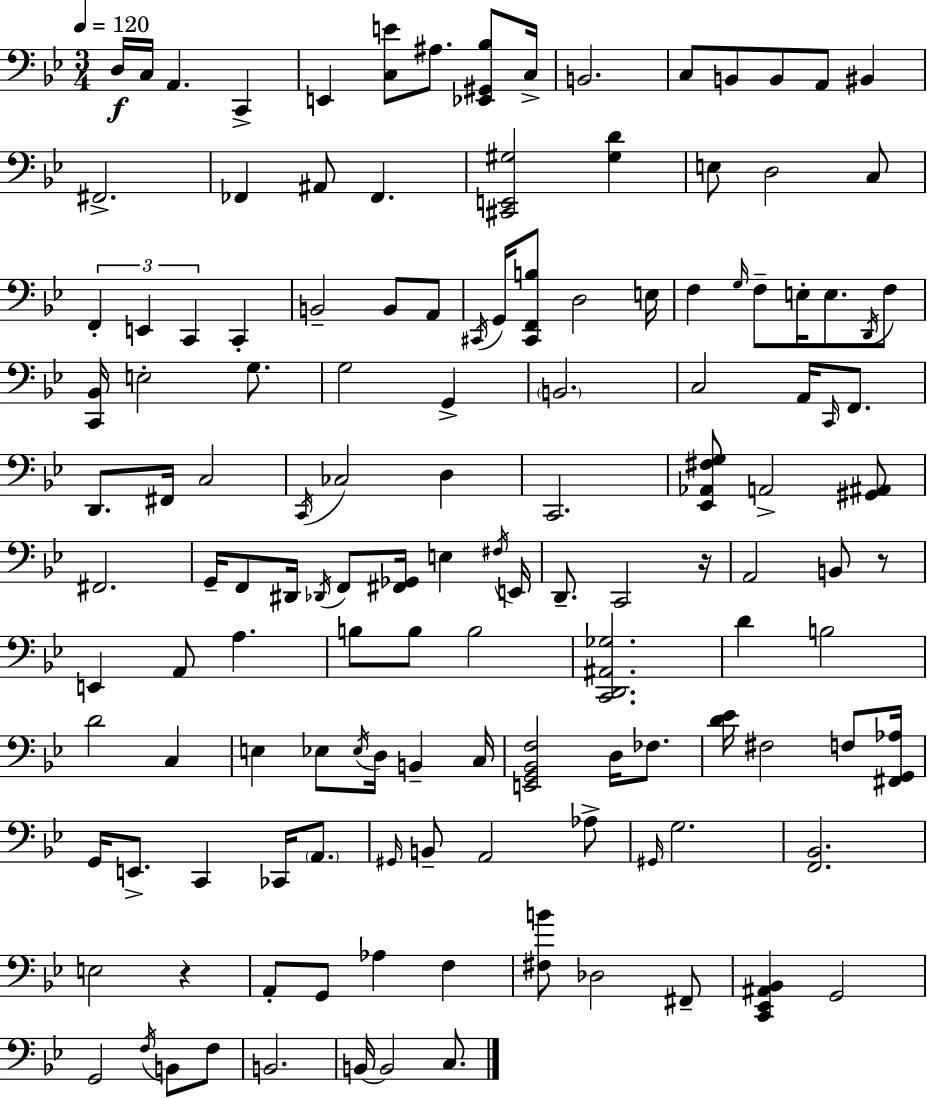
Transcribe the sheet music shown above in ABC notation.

X:1
T:
M:3/4
L:1/8
Q:1/4=120
K:Bb clef=bass
!f!D,/2 C,/2 A,,3 !accent!C,,2 | =E,,2 [C,=E] ^A,3/2 [_E,,^G,,B,] !accent!C,/2 | =B,,6 | C, =B,, =B,, A,, ^B,,2 |
!accent!^F,,6 | _F,,2 ^A,, _F,,3 | [^C,,=E,,^G,]4 [^G,D]2 | =E, D,4 C, |
(3.F,,2 =E,,2 C,,2 .C,,2 | !tenuto!=B,,4 =B,, A,, | {/^C,,/2} G,,/2 [^C,,F,,=B,] D,4 =E,/2 | F,2 {G,/2} !tenuto!F, .=E,/2 =E,3/2 {/D,,/2} F, |
[C,,B,,]/2 .=E,4 G,3/2 | G,4 !accent!G,,2 | =B,,6 | C,4 A,,/2 {C,,/2} F,,3/2 |
D,,3/2 ^F,,/2 C,4 | {/C,,/2} _C,4 D,2 | C,,6 | [E,,_A,,^F,G,] !accent!=A,,4 [^G,,^A,,] |
^F,,6 | !tenuto!G,,/2 F,, ^D,,/2 {/_D,,/2} F,, [^F,,_G,,]/2 =E,2 {/^F,/2} =E,,/2 | !tenuto!D,,3/2 C,,4 z/2 | A,,4 =B,, z |
=E,,2 A,, A,3 | =B, =B, =B,4 | [C,,D,,^A,,_G,]6 | D2 =B,4 |
D4 C,2 | =E,2 _E, {/_E,/2} D,/2 !tenuto!=B,,2 C,/2 | [=E,,G,,B,,F,]4 D,/2 _F,3/2 | [DE]/2 ^F,4 =F, [^F,,G,,_A,]/2 |
G,,/2 !accent!=E,,3/2 C,,2 _C,,/2 A,,3/2 | {^G,,/2} !tenuto!=B,, A,,4 !accent!_A, | {^G,,/2} =G,6 | [F,,B,,]6 |
=E,4 z2 | .A,, G,, _A,2 F,2 | [^F,=B] _D,4 !tenuto!^F,, | [C,,E,,^A,,B,,]2 G,,4 |
G,,4 {/F,/2} =B,, F, | =B,,6 | =B,,/2- =B,,4 C,3/2 |]